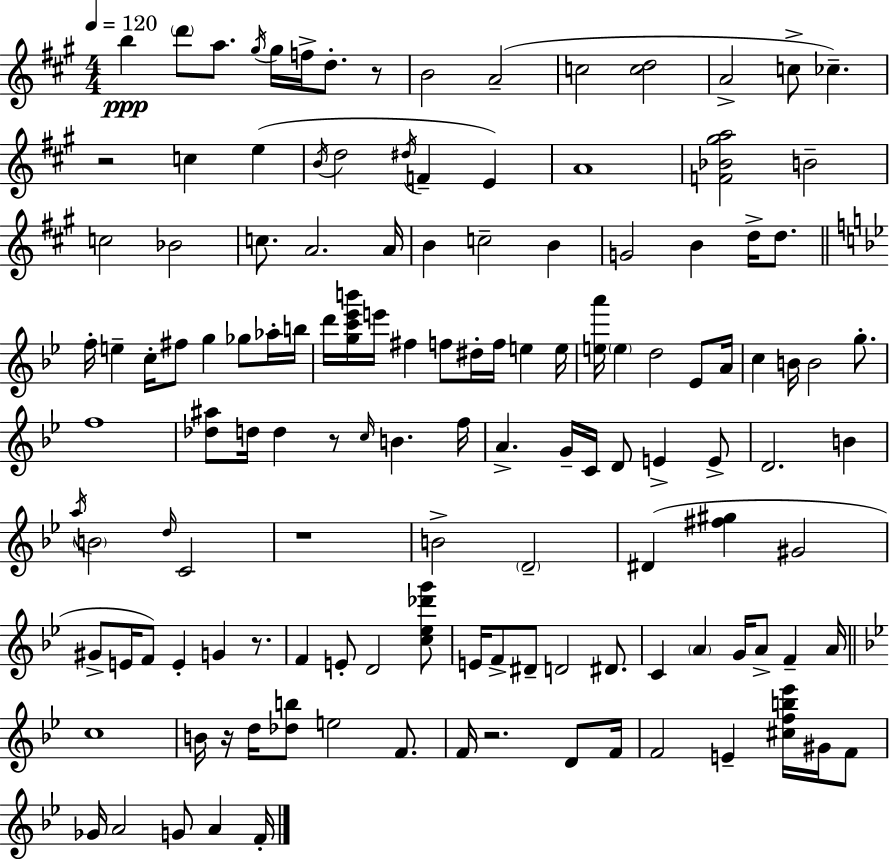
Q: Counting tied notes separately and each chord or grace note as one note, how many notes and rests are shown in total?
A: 132